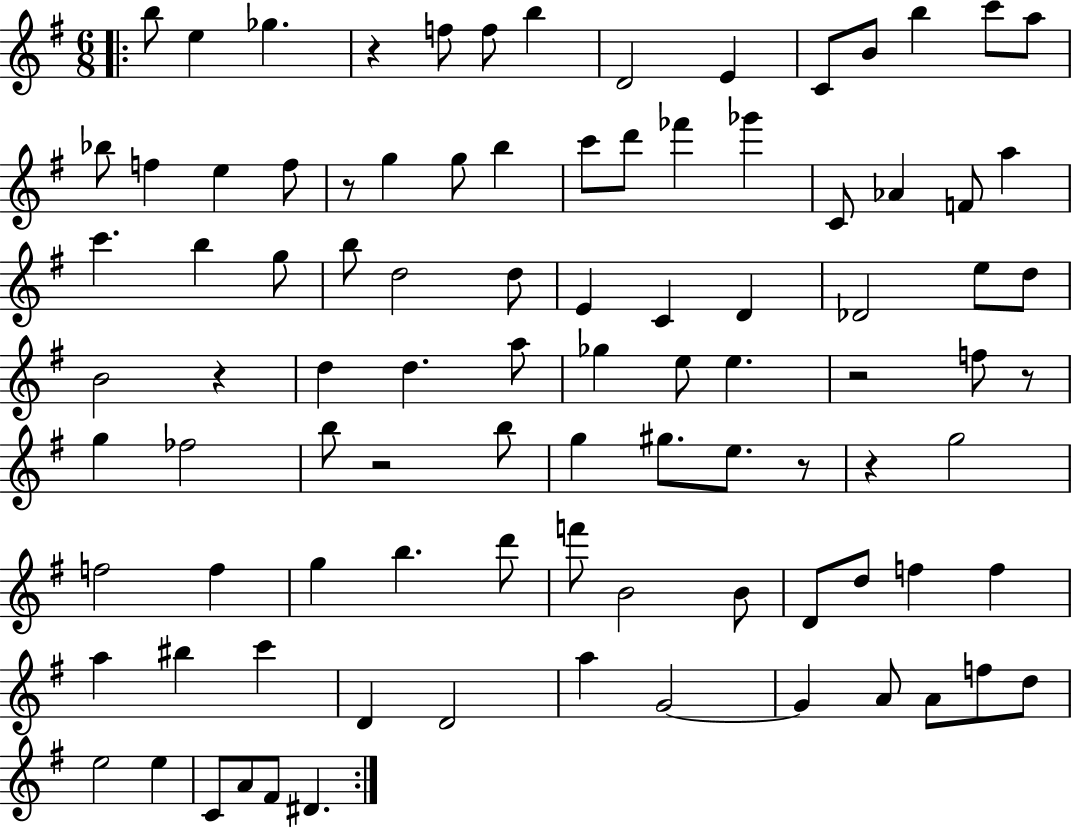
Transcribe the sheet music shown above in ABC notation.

X:1
T:
M:6/8
L:1/8
K:G
|: b e2 _g3 | z2 =f =f b2 | D4 E2 | C B b2 c' a |
_b =f2 e2 =f | z g2 g b2 | c' d' _f'2 _g'2 | C _A2 =F =a2 |
c'3 b2 g | b d4 d | E2 C2 D2 | _D4 e =d |
B4 z2 | d2 d3 a | _g2 e e3 | z4 =f z |
g2 _f4 | b z4 b | g2 ^g3/2 e3/2 z | z2 g4 |
=f4 =f2 | g2 b3 d' | =f' B4 B | D d =f2 =f2 |
a2 ^b2 c'2 | D2 D4 | a2 G4- | G2 A A =f d |
e4 e2 | C A F ^D3 :|